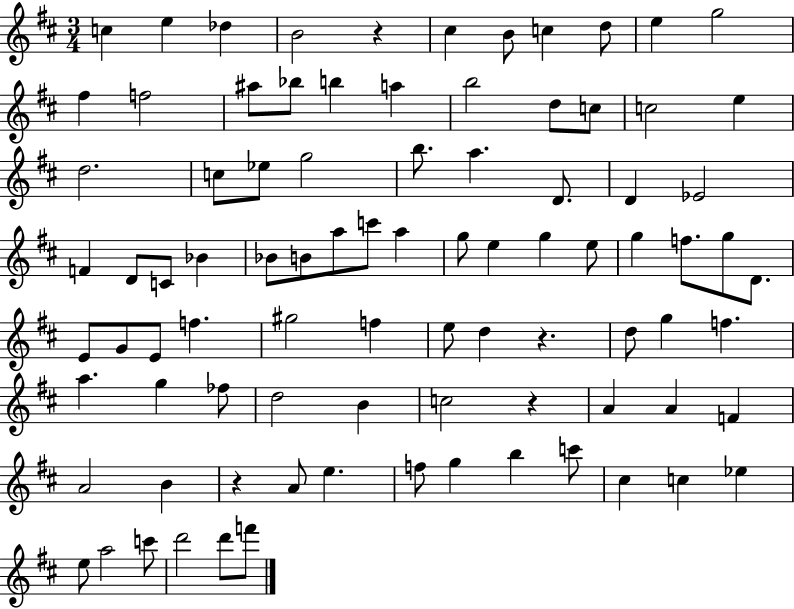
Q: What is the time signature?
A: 3/4